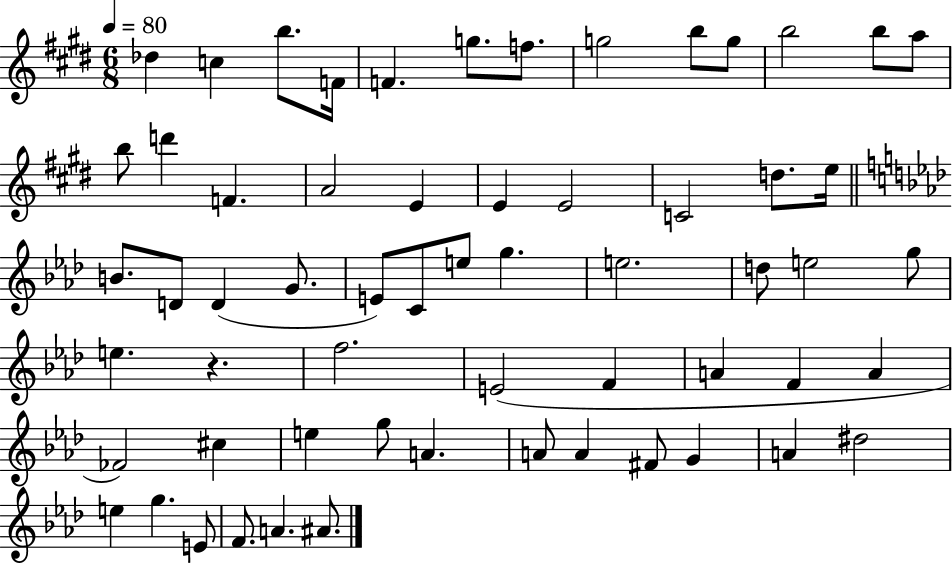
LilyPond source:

{
  \clef treble
  \numericTimeSignature
  \time 6/8
  \key e \major
  \tempo 4 = 80
  des''4 c''4 b''8. f'16 | f'4. g''8. f''8. | g''2 b''8 g''8 | b''2 b''8 a''8 | \break b''8 d'''4 f'4. | a'2 e'4 | e'4 e'2 | c'2 d''8. e''16 | \break \bar "||" \break \key aes \major b'8. d'8 d'4( g'8. | e'8) c'8 e''8 g''4. | e''2. | d''8 e''2 g''8 | \break e''4. r4. | f''2. | e'2( f'4 | a'4 f'4 a'4 | \break fes'2) cis''4 | e''4 g''8 a'4. | a'8 a'4 fis'8 g'4 | a'4 dis''2 | \break e''4 g''4. e'8 | f'8. a'4. ais'8. | \bar "|."
}